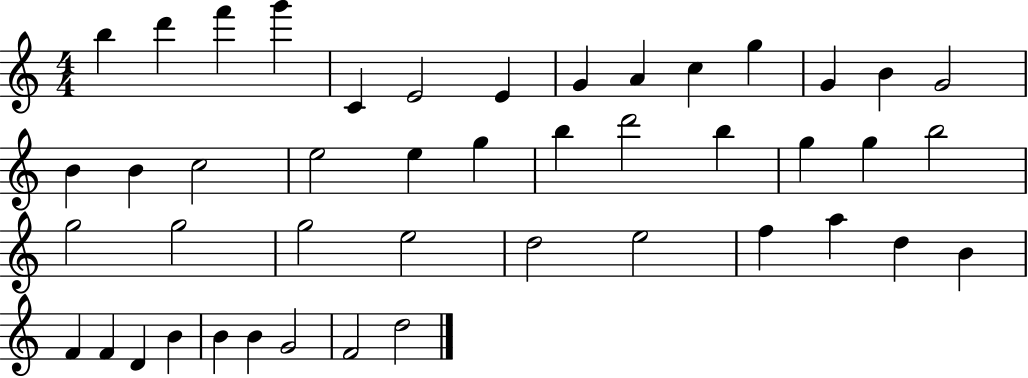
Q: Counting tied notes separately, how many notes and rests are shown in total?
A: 45